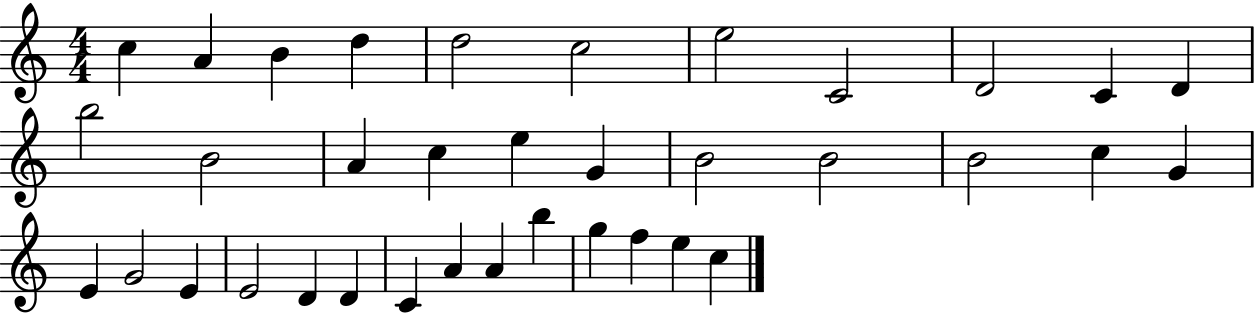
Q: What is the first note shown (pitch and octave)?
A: C5